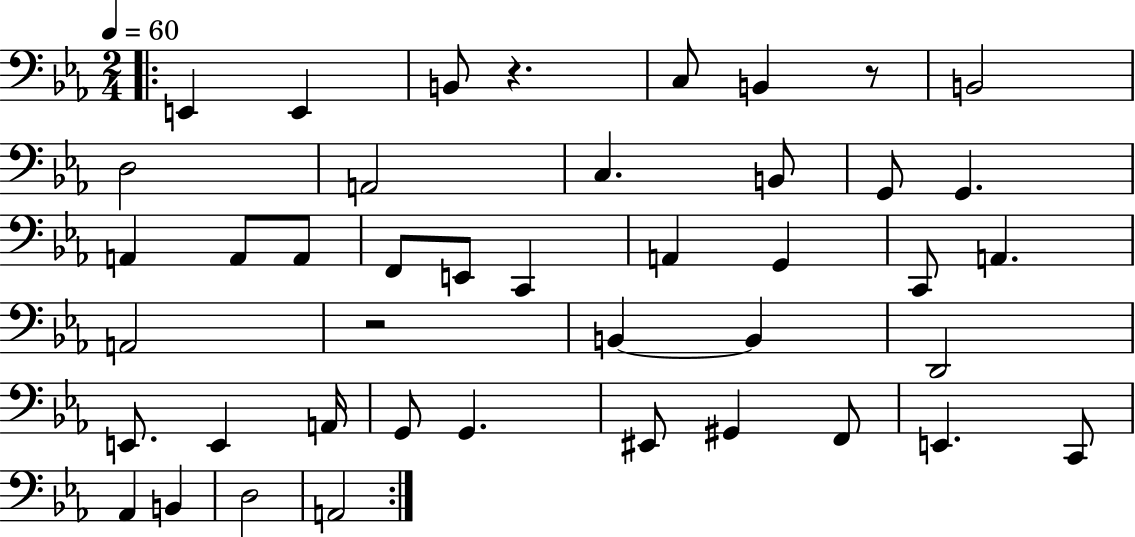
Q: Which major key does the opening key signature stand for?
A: Eb major